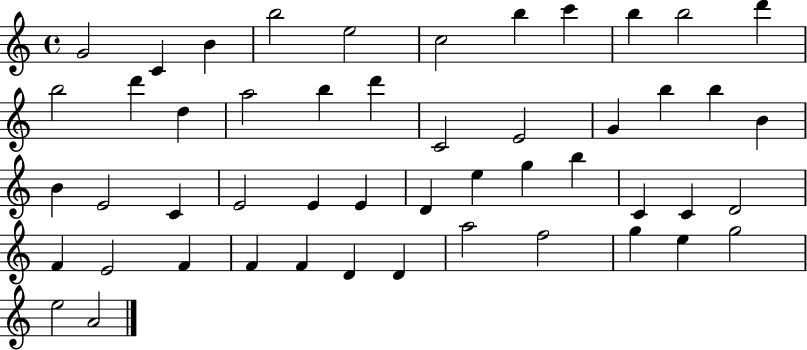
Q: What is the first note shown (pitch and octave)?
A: G4